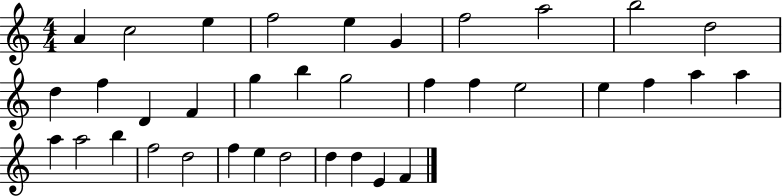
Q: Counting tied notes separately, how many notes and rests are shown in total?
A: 36